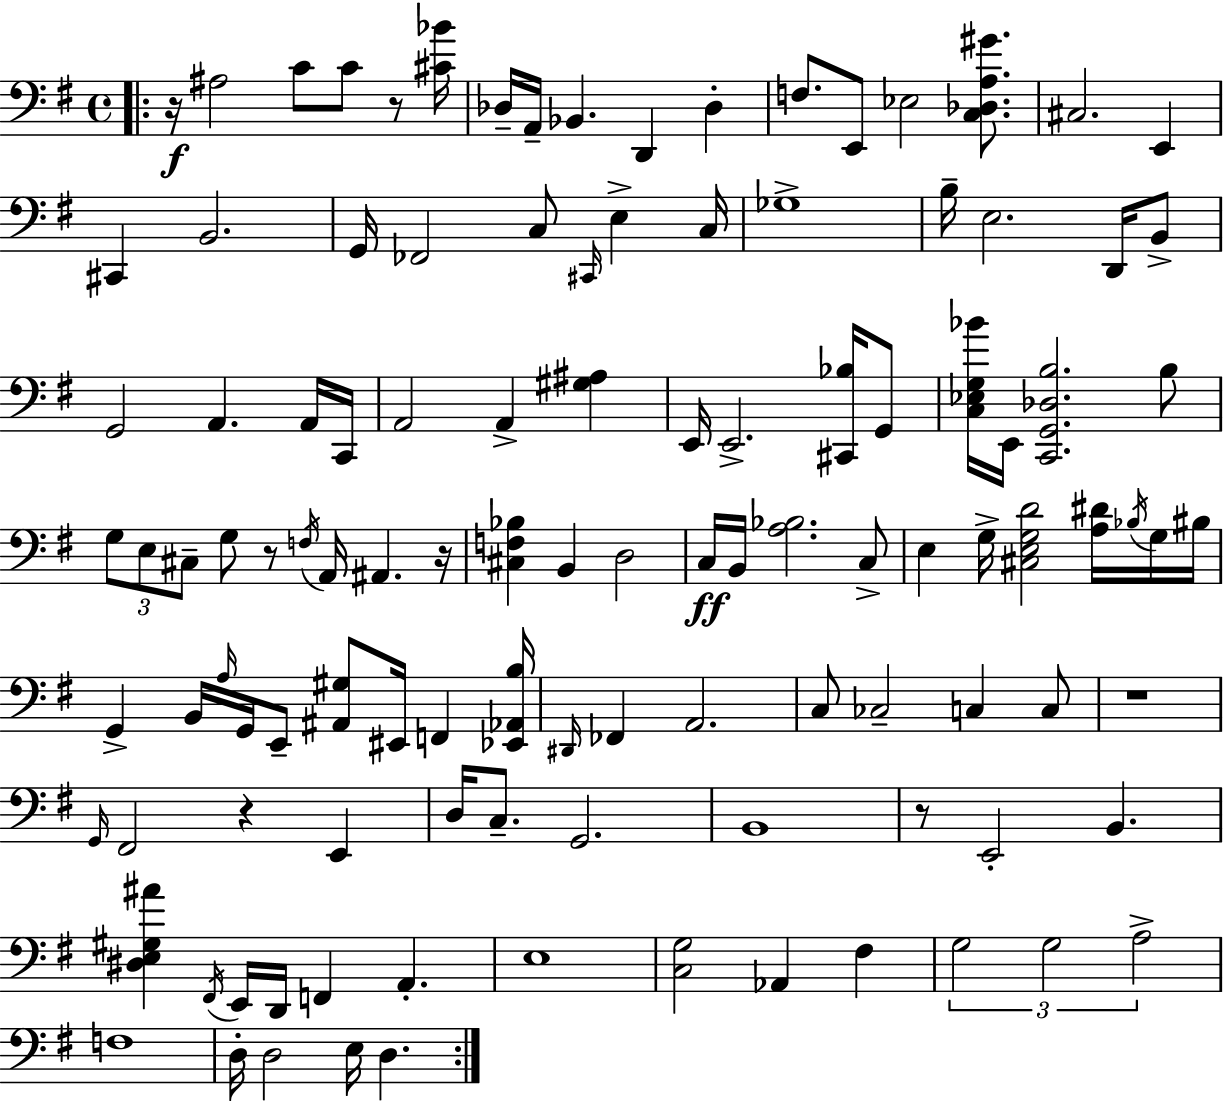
{
  \clef bass
  \time 4/4
  \defaultTimeSignature
  \key g \major
  \repeat volta 2 { \bar ".|:" r16\f ais2 c'8 c'8 r8 <cis' bes'>16 | des16-- a,16-- bes,4. d,4 des4-. | f8. e,8 ees2 <c des a gis'>8. | cis2. e,4 | \break cis,4 b,2. | g,16 fes,2 c8 \grace { cis,16 } e4-> c16 | ges1-> | b16-- e2. d,16 b,8-> | \break g,2 a,4. a,16 c,16 | a,2 a,4-> <gis ais>4 | e,16 e,2.-> <cis, bes>16 g,8 | <c ees g bes'>16 e,16 <c, g, des b>2. b8 | \break \tuplet 3/2 { g8 e8 cis8-- } g8 r8 \acciaccatura { f16 } a,16 ais,4. r16 | <cis f bes>4 b,4 d2 | c16\ff b,16 <a bes>2. c8-> | e4 g16-> <cis e g d'>2 <a dis'>16 \acciaccatura { bes16 } g16 bis16 | \break g,4-> b,16 \grace { a16 } g,16 e,8-- <ais, gis>8 eis,16 f,4 <ees, aes, b>16 | \grace { dis,16 } fes,4 a,2. | c8 ces2-- c4 c8 | r1 | \break \grace { g,16 } fis,2 r4 e,4 | d16 c8.-- g,2. | b,1 | r8 e,2-. b,4. | \break <dis e gis ais'>4 \acciaccatura { fis,16 } e,16 d,16 f,4 a,4.-. | e1 | <c g>2 aes,4 fis4 | \tuplet 3/2 { g2 g2 a2-> } | \break f1 | d16-. d2 e16 d4. | }
}